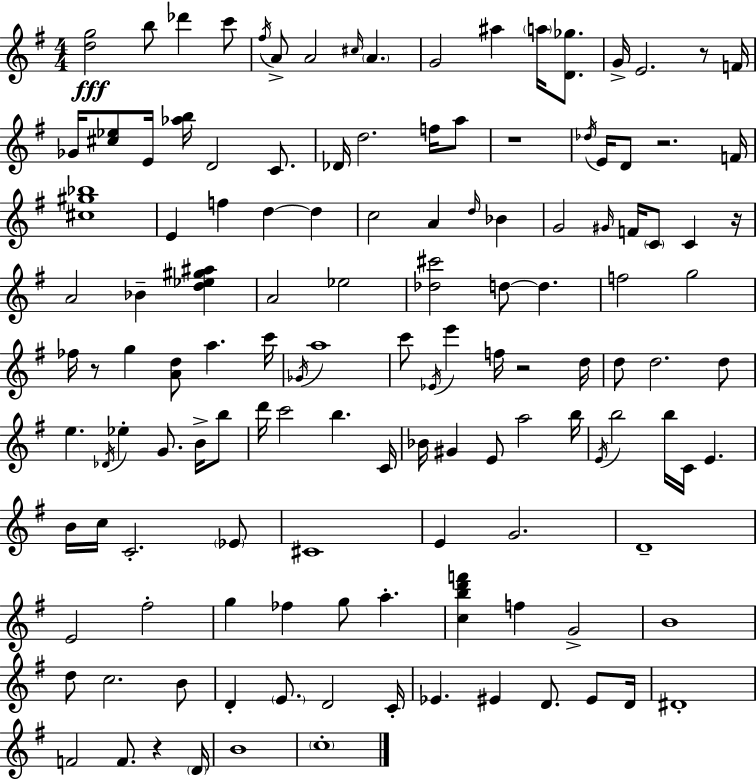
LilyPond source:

{
  \clef treble
  \numericTimeSignature
  \time 4/4
  \key g \major
  <d'' g''>2\fff b''8 des'''4 c'''8 | \acciaccatura { fis''16 } a'8-> a'2 \grace { cis''16 } \parenthesize a'4. | g'2 ais''4 \parenthesize a''16 <d' ges''>8. | g'16-> e'2. r8 f'16 | \break ges'16 <cis'' ees''>8 e'16 <aes'' b''>16 d'2 c'8. | des'16 d''2. f''16 a''8 | r1 | \acciaccatura { des''16 } e'16 d'8 r2. f'16 | \break <cis'' gis'' bes''>1 | e'4 f''4 d''4~ d''4 | c''2 a'4 \grace { d''16 } bes'4 | g'2 \grace { gis'16 } f'16 \parenthesize c'8 c'4 r16 | \break a'2 bes'4-- <d'' ees'' gis'' ais''>4 | a'2 ees''2 | <des'' cis'''>2 d''8~ d''4. | f''2 g''2 | \break fes''16 r8 g''4 <a' d''>8 a''4. c'''16 | \acciaccatura { ges'16 } a''1 | c'''8 \acciaccatura { ees'16 } e'''4 f''16 r2 d''16 | d''8 d''2. d''8 | \break e''4. \acciaccatura { des'16 } ees''4-. g'8. b'16-> b''8 | d'''16 c'''2 b''4. c'16 | bes'16 gis'4 e'8 a''2 b''16 | \acciaccatura { e'16 } b''2 b''16 c'16 e'4. | \break b'16 c''16 c'2.-. \parenthesize ees'8 | cis'1 | e'4 g'2. | d'1-- | \break e'2 fis''2-. | g''4 fes''4 g''8 a''4.-. | <c'' b'' d''' f'''>4 f''4 g'2-> | b'1 | \break d''8 c''2. b'8 | d'4-. \parenthesize e'8. d'2 c'16-. | ees'4. eis'4 d'8. eis'8 d'16 | dis'1-. | \break f'2 f'8. r4 \parenthesize d'16 | b'1 | \parenthesize c''1-. | \bar "|."
}